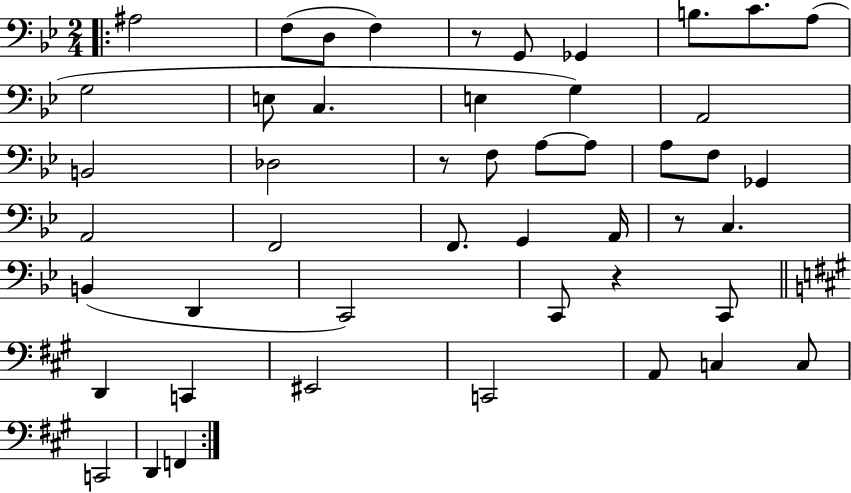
{
  \clef bass
  \numericTimeSignature
  \time 2/4
  \key bes \major
  \repeat volta 2 { \bar ".|:" ais2 | f8( d8 f4) | r8 g,8 ges,4 | b8. c'8. a8( | \break g2 | e8 c4. | e4 g4) | a,2 | \break b,2 | des2 | r8 f8 a8~ a8 | a8 f8 ges,4 | \break a,2 | f,2 | f,8. g,4 a,16 | r8 c4. | \break b,4( d,4 | c,2) | c,8 r4 c,8 | \bar "||" \break \key a \major d,4 c,4 | eis,2 | c,2 | a,8 c4 c8 | \break c,2 | d,4 f,4 | }
}